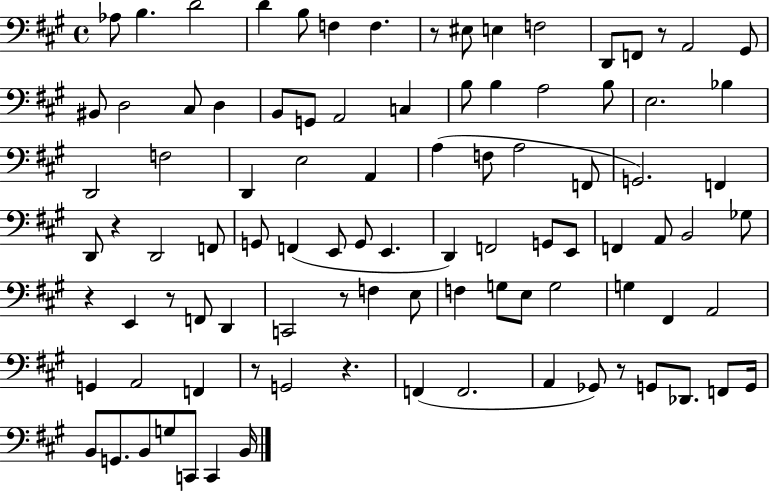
{
  \clef bass
  \time 4/4
  \defaultTimeSignature
  \key a \major
  aes8 b4. d'2 | d'4 b8 f4 f4. | r8 eis8 e4 f2 | d,8 f,8 r8 a,2 gis,8 | \break bis,8 d2 cis8 d4 | b,8 g,8 a,2 c4 | b8 b4 a2 b8 | e2. bes4 | \break d,2 f2 | d,4 e2 a,4 | a4( f8 a2 f,8 | g,2.) f,4 | \break d,8 r4 d,2 f,8 | g,8 f,4( e,8 g,8 e,4. | d,4) f,2 g,8 e,8 | f,4 a,8 b,2 ges8 | \break r4 e,4 r8 f,8 d,4 | c,2 r8 f4 e8 | f4 g8 e8 g2 | g4 fis,4 a,2 | \break g,4 a,2 f,4 | r8 g,2 r4. | f,4( f,2. | a,4 ges,8) r8 g,8 des,8. f,8 g,16 | \break b,8 g,8. b,8 g8 c,8 c,4 b,16 | \bar "|."
}